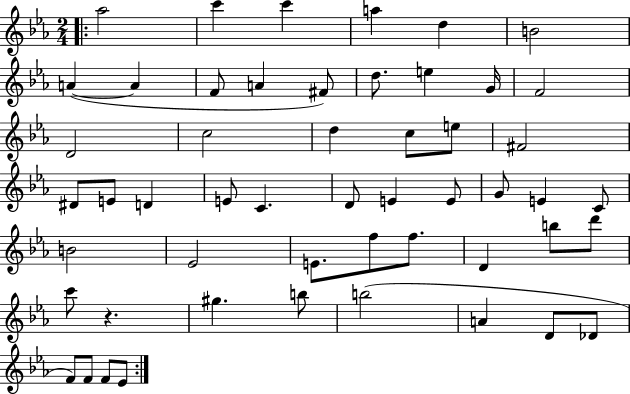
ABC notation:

X:1
T:
M:2/4
L:1/8
K:Eb
|: a4 | c'2 c'2 | =a2 d2 | =B4 |
(=A2- =A2 | F =A2 ^F) | d3/2 =e2 G/2 | F4 |
D4 | c4 | d2 c =e | ^F4 |
^D =E =D2 | =E C3 | D =E2 =E | G =E2 C |
=B4 | E4 | =E3/2 f f3/2 | D2 =b d' |
c' z3 | ^g3 =b | (=b4 | =A2 D _D |
F) F F E :|